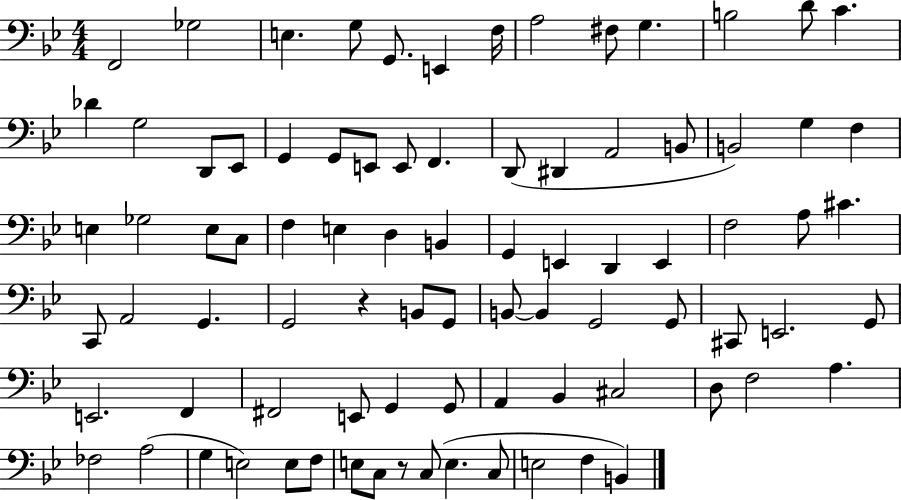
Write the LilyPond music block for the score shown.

{
  \clef bass
  \numericTimeSignature
  \time 4/4
  \key bes \major
  f,2 ges2 | e4. g8 g,8. e,4 f16 | a2 fis8 g4. | b2 d'8 c'4. | \break des'4 g2 d,8 ees,8 | g,4 g,8 e,8 e,8 f,4. | d,8( dis,4 a,2 b,8 | b,2) g4 f4 | \break e4 ges2 e8 c8 | f4 e4 d4 b,4 | g,4 e,4 d,4 e,4 | f2 a8 cis'4. | \break c,8 a,2 g,4. | g,2 r4 b,8 g,8 | b,8~ b,4 g,2 g,8 | cis,8 e,2. g,8 | \break e,2. f,4 | fis,2 e,8 g,4 g,8 | a,4 bes,4 cis2 | d8 f2 a4. | \break fes2 a2( | g4 e2) e8 f8 | e8 c8 r8 c8( e4. c8 | e2 f4 b,4) | \break \bar "|."
}